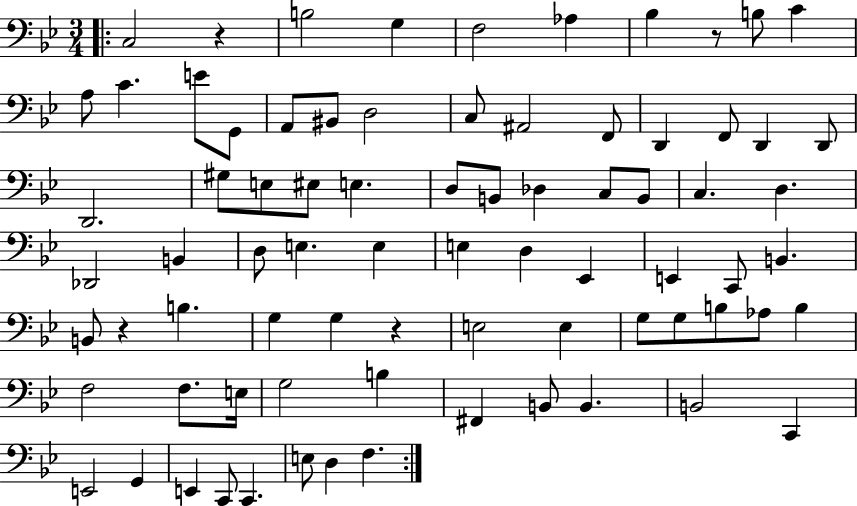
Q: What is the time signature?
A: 3/4